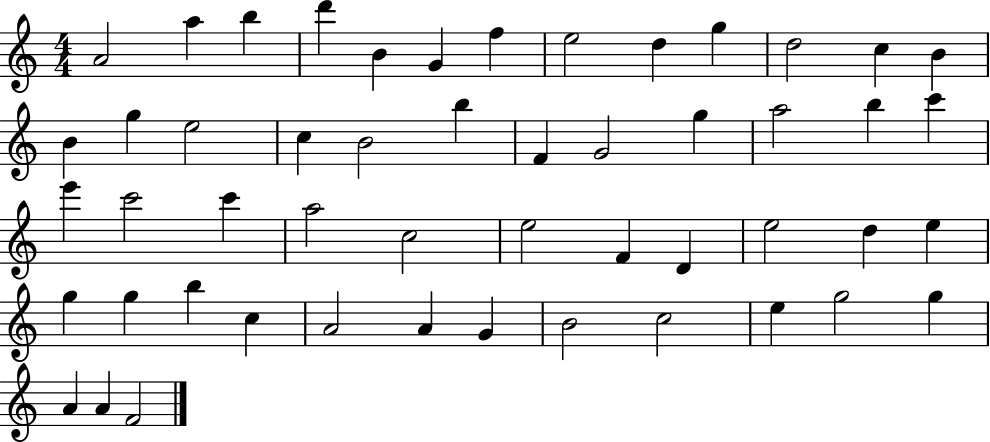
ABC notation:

X:1
T:
M:4/4
L:1/8
K:C
A4 a2 b2 | d'2 B2 G2 f2 | e4 d2 g2 | d4 c2 B2 |
B2 g2 e4 | c2 B4 b2 | F2 G4 g2 | a4 b2 c'2 |
e'2 c'4 c'2 | a4 c4 | e4 F2 D2 | e4 d2 e2 |
g2 g2 b2 c2 | A4 A2 G2 | B4 c4 | e2 g4 g2 |
A2 A2 F4 |]